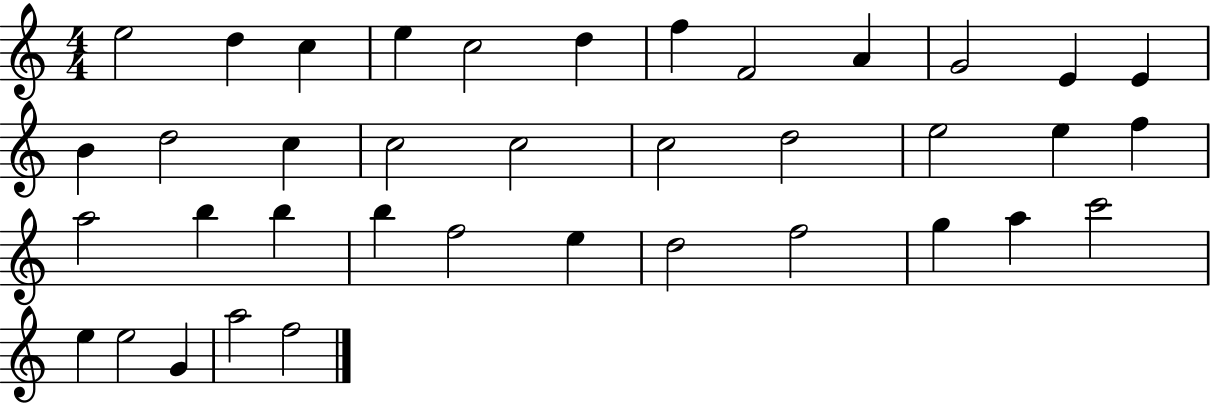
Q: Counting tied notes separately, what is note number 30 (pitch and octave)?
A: F5